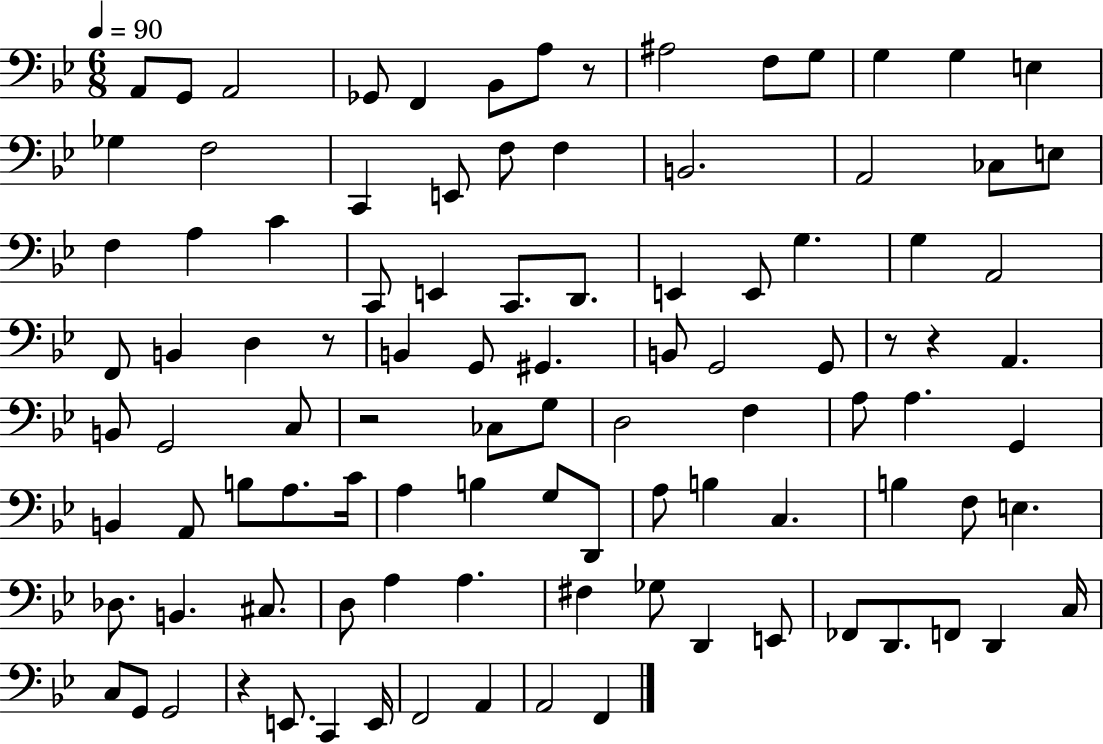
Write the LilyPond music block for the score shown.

{
  \clef bass
  \numericTimeSignature
  \time 6/8
  \key bes \major
  \tempo 4 = 90
  a,8 g,8 a,2 | ges,8 f,4 bes,8 a8 r8 | ais2 f8 g8 | g4 g4 e4 | \break ges4 f2 | c,4 e,8 f8 f4 | b,2. | a,2 ces8 e8 | \break f4 a4 c'4 | c,8 e,4 c,8. d,8. | e,4 e,8 g4. | g4 a,2 | \break f,8 b,4 d4 r8 | b,4 g,8 gis,4. | b,8 g,2 g,8 | r8 r4 a,4. | \break b,8 g,2 c8 | r2 ces8 g8 | d2 f4 | a8 a4. g,4 | \break b,4 a,8 b8 a8. c'16 | a4 b4 g8 d,8 | a8 b4 c4. | b4 f8 e4. | \break des8. b,4. cis8. | d8 a4 a4. | fis4 ges8 d,4 e,8 | fes,8 d,8. f,8 d,4 c16 | \break c8 g,8 g,2 | r4 e,8. c,4 e,16 | f,2 a,4 | a,2 f,4 | \break \bar "|."
}